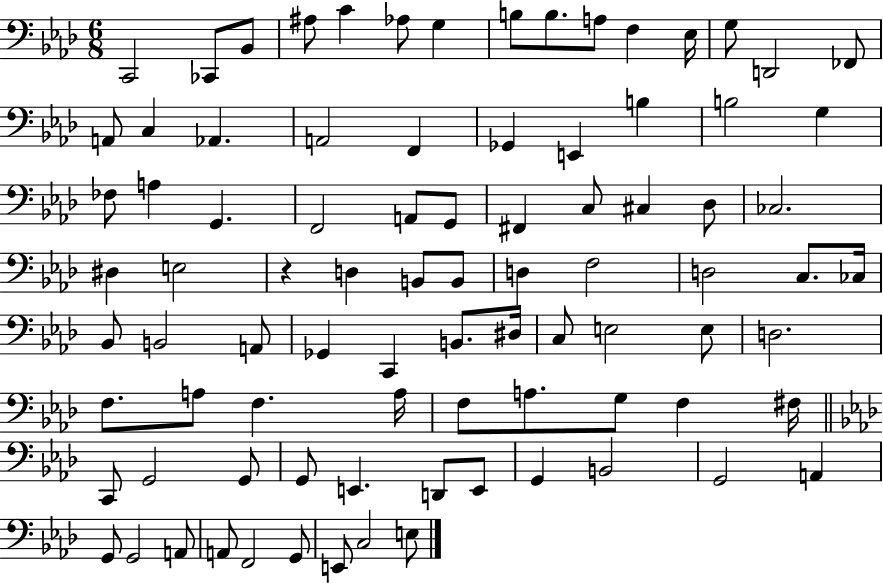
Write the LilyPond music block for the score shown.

{
  \clef bass
  \numericTimeSignature
  \time 6/8
  \key aes \major
  c,2 ces,8 bes,8 | ais8 c'4 aes8 g4 | b8 b8. a8 f4 ees16 | g8 d,2 fes,8 | \break a,8 c4 aes,4. | a,2 f,4 | ges,4 e,4 b4 | b2 g4 | \break fes8 a4 g,4. | f,2 a,8 g,8 | fis,4 c8 cis4 des8 | ces2. | \break dis4 e2 | r4 d4 b,8 b,8 | d4 f2 | d2 c8. ces16 | \break bes,8 b,2 a,8 | ges,4 c,4 b,8. dis16 | c8 e2 e8 | d2. | \break f8. a8 f4. a16 | f8 a8. g8 f4 fis16 | \bar "||" \break \key aes \major c,8 g,2 g,8 | g,8 e,4. d,8 e,8 | g,4 b,2 | g,2 a,4 | \break g,8 g,2 a,8 | a,8 f,2 g,8 | e,8 c2 e8 | \bar "|."
}